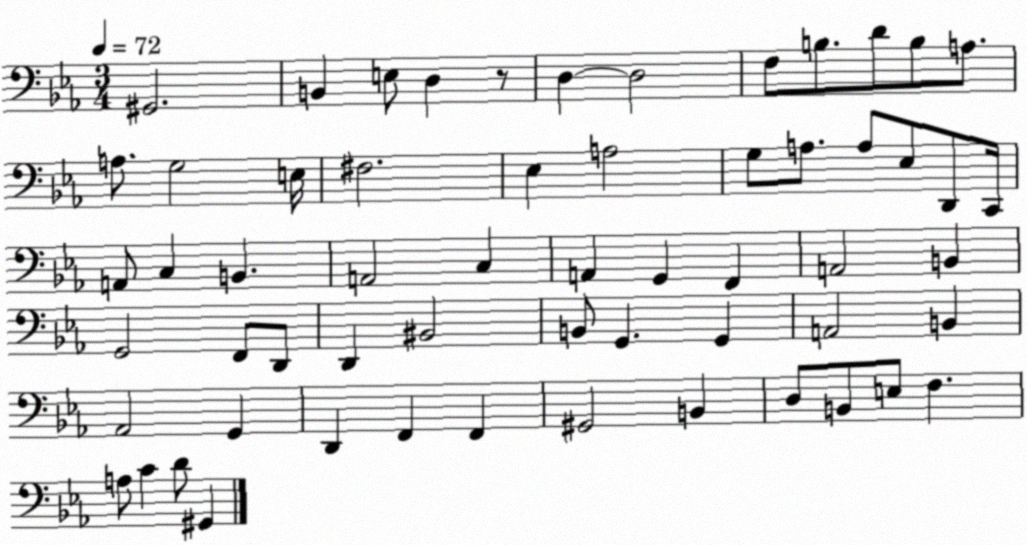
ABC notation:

X:1
T:
M:3/4
L:1/8
Q:1/4=72
K:Eb clef=bass
^G,,6 | =B,,2 =E, D,2 z | D,2- D,4 | F, =B,3/2 D =B, =A,3/2 |
=A,3/2 G,4 =E,/2 | ^F,6 | E,2 =A,4 | G, =A,3/2 =A, E, D,, C,,/2 |
=A,, C,2 =B,,3 | =A,,4 C,2 | =A,,2 G,,2 F,,2 | =A,,4 =B,,2 |
G,,4 F,, D,, | D,,2 ^B,,4 | =B,, G,,3 G,,2 | =A,,4 =B,,2 |
A,,4 G,,2 | D,,2 F,,2 F,,2 | ^G,,4 =B,,2 | D, =B,, =E, F,3 |
=A, C2 D ^G,,2 |]